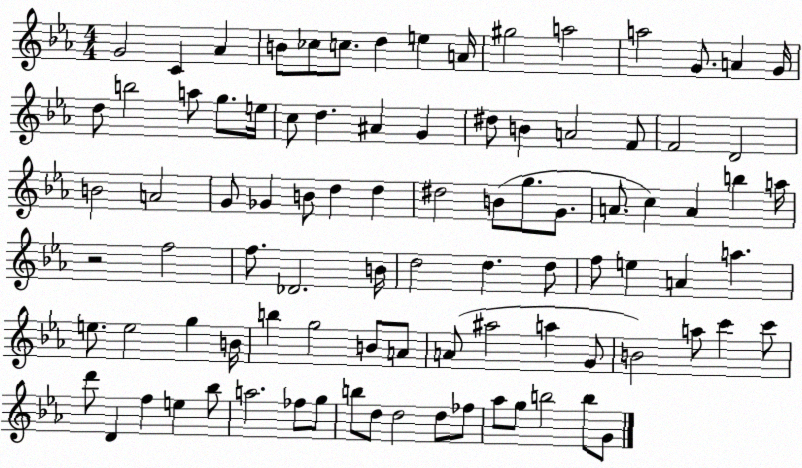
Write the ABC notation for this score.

X:1
T:
M:4/4
L:1/8
K:Eb
G4 C2 A2 | =B _c =c3/2 d2 =e2 =A/2 | ^g4 =a4 | =a4 G3/2 =A2 G/2 |
d =b4 =a g3/2 =e/2 | c d3 ^A2 G2 | ^d =B2 =A4 F | F4 D4 |
=B4 =A4 | G _G2 =B d2 d2 | ^d4 (=B g3/2 G3/2 | =A3/2 c2) =A2 =b2 =a/2 |
z4 f4 | f3/2 _D6 =B/2 | d4 d3 d | f =e2 =A2 =a3 |
=e3/2 =e4 g2 =B/2 | =b2 g4 =B =A | (=A ^a4 =a2 G | =B4) =a c'2 c' |
d' D2 f2 =e2 b | =a6 _f g | =b d d4 d _f | a g =b4 =b G |]